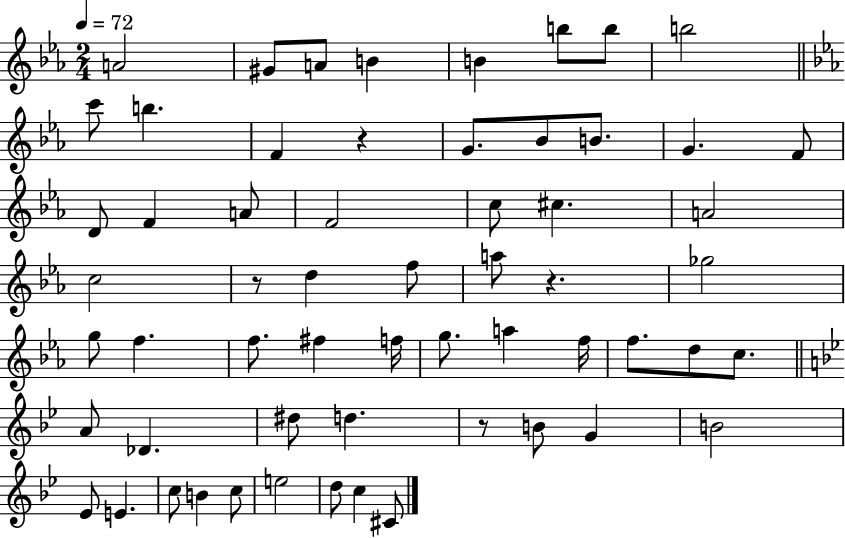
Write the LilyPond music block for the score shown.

{
  \clef treble
  \numericTimeSignature
  \time 2/4
  \key ees \major
  \tempo 4 = 72
  a'2 | gis'8 a'8 b'4 | b'4 b''8 b''8 | b''2 | \break \bar "||" \break \key ees \major c'''8 b''4. | f'4 r4 | g'8. bes'8 b'8. | g'4. f'8 | \break d'8 f'4 a'8 | f'2 | c''8 cis''4. | a'2 | \break c''2 | r8 d''4 f''8 | a''8 r4. | ges''2 | \break g''8 f''4. | f''8. fis''4 f''16 | g''8. a''4 f''16 | f''8. d''8 c''8. | \break \bar "||" \break \key g \minor a'8 des'4. | dis''8 d''4. | r8 b'8 g'4 | b'2 | \break ees'8 e'4. | c''8 b'4 c''8 | e''2 | d''8 c''4 cis'8 | \break \bar "|."
}